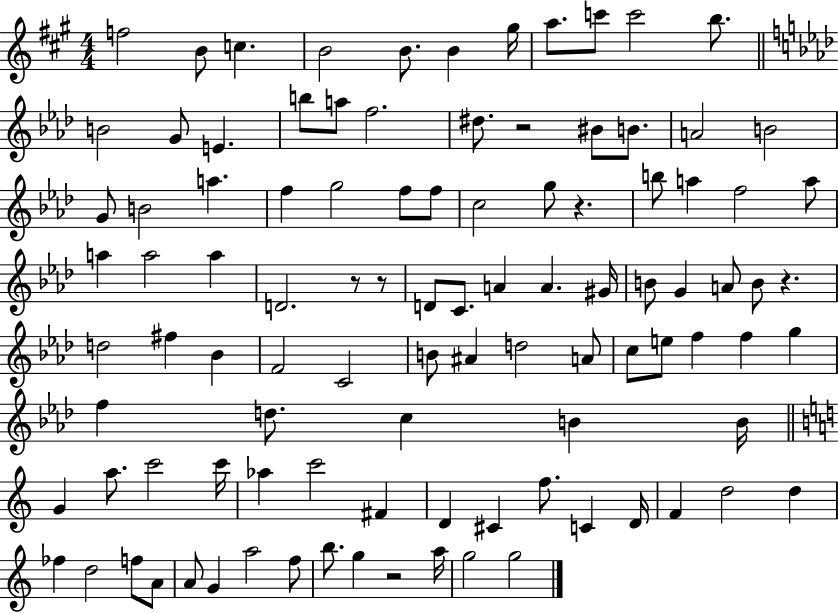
{
  \clef treble
  \numericTimeSignature
  \time 4/4
  \key a \major
  f''2 b'8 c''4. | b'2 b'8. b'4 gis''16 | a''8. c'''8 c'''2 b''8. | \bar "||" \break \key f \minor b'2 g'8 e'4. | b''8 a''8 f''2. | dis''8. r2 bis'8 b'8. | a'2 b'2 | \break g'8 b'2 a''4. | f''4 g''2 f''8 f''8 | c''2 g''8 r4. | b''8 a''4 f''2 a''8 | \break a''4 a''2 a''4 | d'2. r8 r8 | d'8 c'8. a'4 a'4. gis'16 | b'8 g'4 a'8 b'8 r4. | \break d''2 fis''4 bes'4 | f'2 c'2 | b'8 ais'4 d''2 a'8 | c''8 e''8 f''4 f''4 g''4 | \break f''4 d''8. c''4 b'4 b'16 | \bar "||" \break \key c \major g'4 a''8. c'''2 c'''16 | aes''4 c'''2 fis'4 | d'4 cis'4 f''8. c'4 d'16 | f'4 d''2 d''4 | \break fes''4 d''2 f''8 a'8 | a'8 g'4 a''2 f''8 | b''8. g''4 r2 a''16 | g''2 g''2 | \break \bar "|."
}